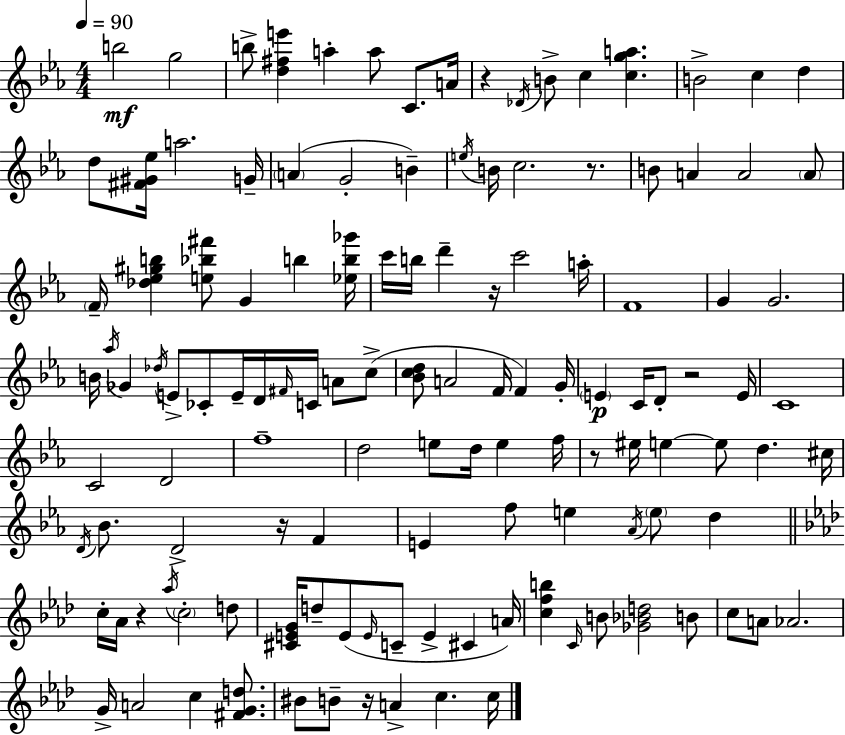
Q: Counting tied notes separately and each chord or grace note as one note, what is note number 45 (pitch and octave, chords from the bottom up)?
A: Ab5